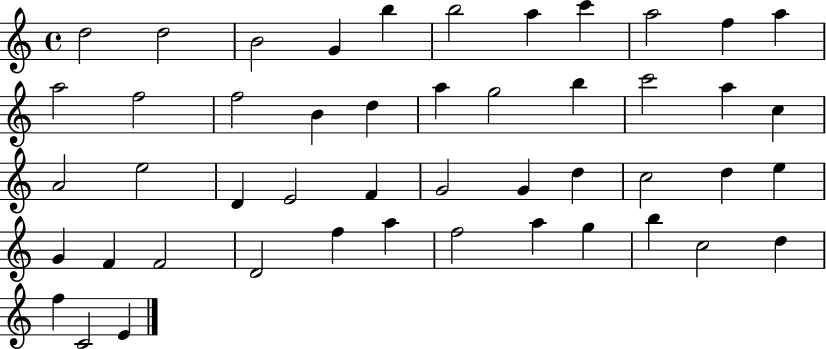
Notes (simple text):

D5/h D5/h B4/h G4/q B5/q B5/h A5/q C6/q A5/h F5/q A5/q A5/h F5/h F5/h B4/q D5/q A5/q G5/h B5/q C6/h A5/q C5/q A4/h E5/h D4/q E4/h F4/q G4/h G4/q D5/q C5/h D5/q E5/q G4/q F4/q F4/h D4/h F5/q A5/q F5/h A5/q G5/q B5/q C5/h D5/q F5/q C4/h E4/q